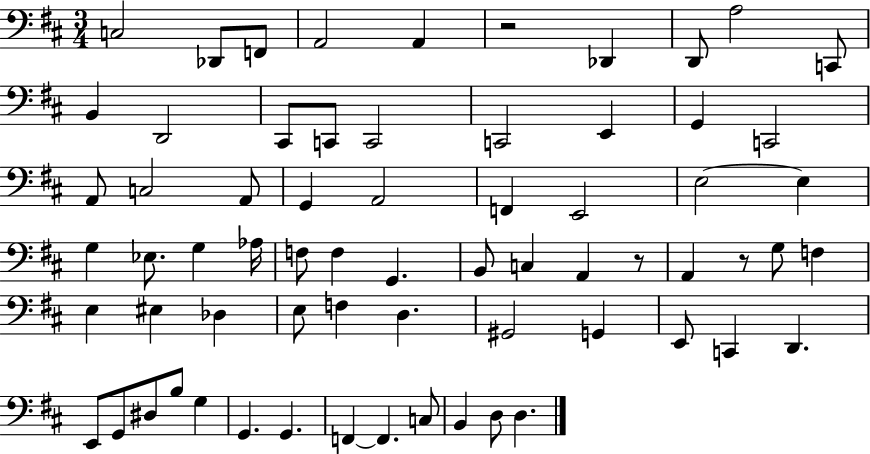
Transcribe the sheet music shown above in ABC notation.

X:1
T:
M:3/4
L:1/8
K:D clef=bass
=C,4 _D,, =F,, | A,,4 A,,2 | z4 _D,,2 | D,, A,4 =C,, |
B,,2 D,,4 | C,, =C,, =C,,4 | =C,,4 E,,2 | G,,2 =C,,4 |
A,, =C,4 A,, | G,,2 A,,4 | =F,,2 E,,4 | E,4- E,2 |
G,2 _E,3/2 G,2 _A,/2 | =F, =F,2 G,,3 | B,, =C,2 A,,2 z | A,,2 z G, =F,2 |
E,2 ^E,2 _D,2 | E, =F,2 D,3 | ^G,,4 =G,,2 | E,, =C,,2 D,,3 |
E,, G,, ^D, B, G,2 | G,,3 G,,3 | =F,,2- =F,,3 =C, | B,,2 D, D,3 |]